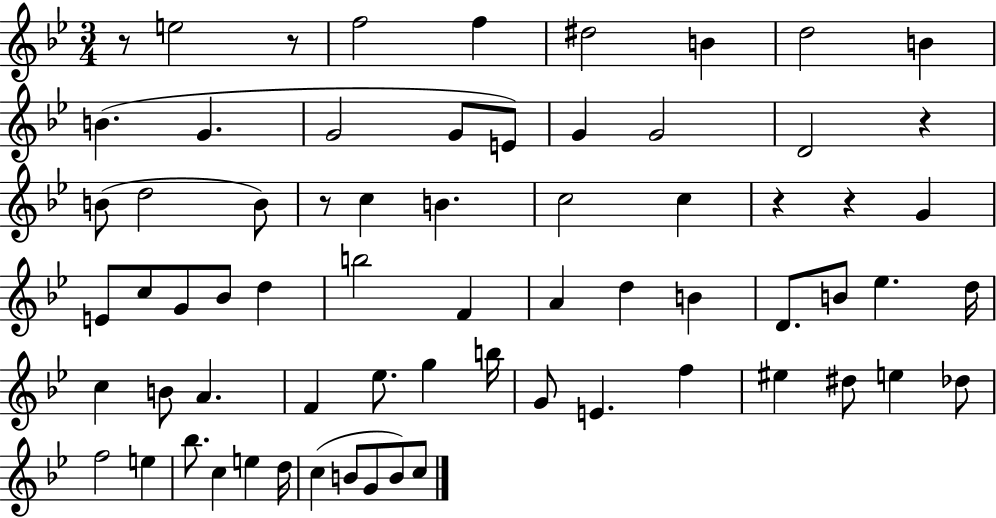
{
  \clef treble
  \numericTimeSignature
  \time 3/4
  \key bes \major
  r8 e''2 r8 | f''2 f''4 | dis''2 b'4 | d''2 b'4 | \break b'4.( g'4. | g'2 g'8 e'8) | g'4 g'2 | d'2 r4 | \break b'8( d''2 b'8) | r8 c''4 b'4. | c''2 c''4 | r4 r4 g'4 | \break e'8 c''8 g'8 bes'8 d''4 | b''2 f'4 | a'4 d''4 b'4 | d'8. b'8 ees''4. d''16 | \break c''4 b'8 a'4. | f'4 ees''8. g''4 b''16 | g'8 e'4. f''4 | eis''4 dis''8 e''4 des''8 | \break f''2 e''4 | bes''8. c''4 e''4 d''16 | c''4( b'8 g'8 b'8) c''8 | \bar "|."
}